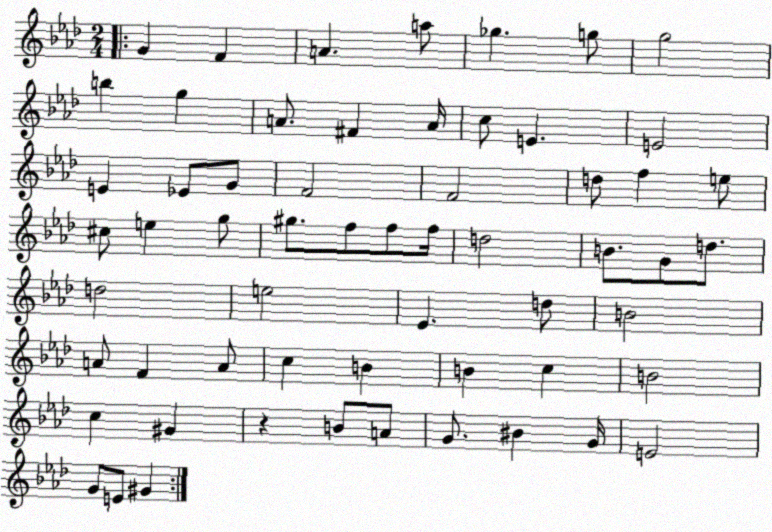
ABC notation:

X:1
T:
M:2/4
L:1/8
K:Ab
|: G2 F2 | =A3 =a | _g3 =g | g4 |
=b2 g2 | =A3/2 ^F2 =A/2 | c =E3 | =E4 |
=E2 _E G | F4 | F4 | =d f2 =e |
^c =e2 g | ^g3/2 f f f/2 | =d4 | =B3/2 G =d3/2 |
=d4 | =e4 | E3 =d | =B4 |
=A F2 =A | c2 =B2 | =B2 c2 | =B4 |
c2 ^G2 | z2 =B =A | G3/2 ^B2 G/2 | =E4 |
G =E ^G2 :|